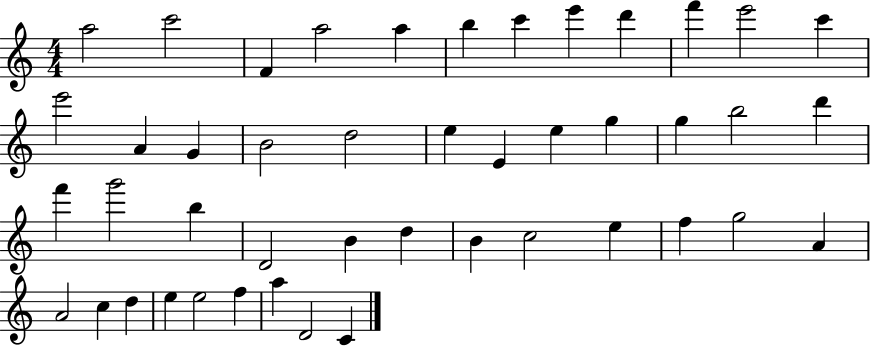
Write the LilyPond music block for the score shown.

{
  \clef treble
  \numericTimeSignature
  \time 4/4
  \key c \major
  a''2 c'''2 | f'4 a''2 a''4 | b''4 c'''4 e'''4 d'''4 | f'''4 e'''2 c'''4 | \break e'''2 a'4 g'4 | b'2 d''2 | e''4 e'4 e''4 g''4 | g''4 b''2 d'''4 | \break f'''4 g'''2 b''4 | d'2 b'4 d''4 | b'4 c''2 e''4 | f''4 g''2 a'4 | \break a'2 c''4 d''4 | e''4 e''2 f''4 | a''4 d'2 c'4 | \bar "|."
}